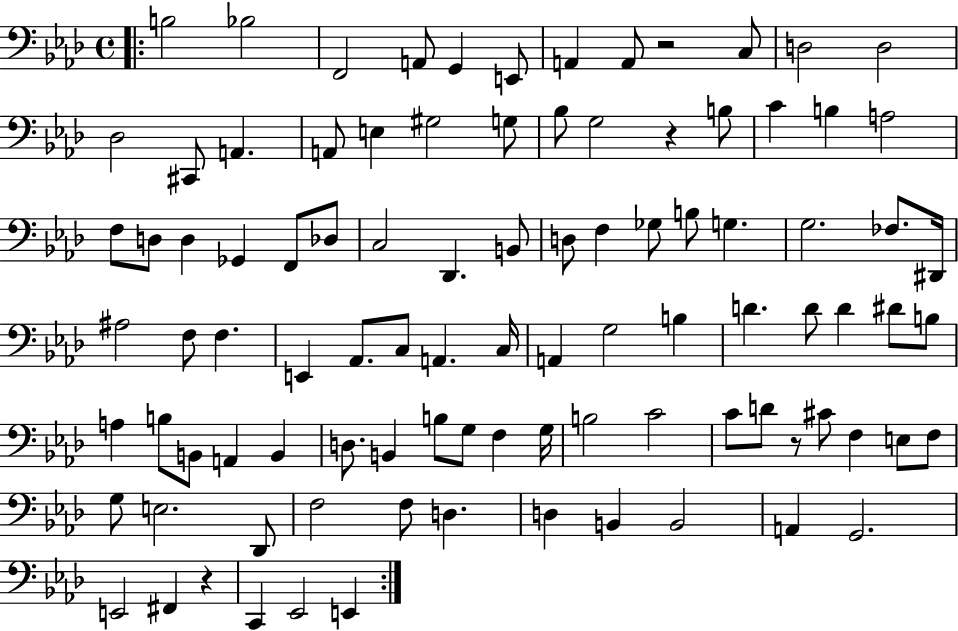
{
  \clef bass
  \time 4/4
  \defaultTimeSignature
  \key aes \major
  \repeat volta 2 { \bar ".|:" b2 bes2 | f,2 a,8 g,4 e,8 | a,4 a,8 r2 c8 | d2 d2 | \break des2 cis,8 a,4. | a,8 e4 gis2 g8 | bes8 g2 r4 b8 | c'4 b4 a2 | \break f8 d8 d4 ges,4 f,8 des8 | c2 des,4. b,8 | d8 f4 ges8 b8 g4. | g2. fes8. dis,16 | \break ais2 f8 f4. | e,4 aes,8. c8 a,4. c16 | a,4 g2 b4 | d'4. d'8 d'4 dis'8 b8 | \break a4 b8 b,8 a,4 b,4 | d8. b,4 b8 g8 f4 g16 | b2 c'2 | c'8 d'8 r8 cis'8 f4 e8 f8 | \break g8 e2. des,8 | f2 f8 d4. | d4 b,4 b,2 | a,4 g,2. | \break e,2 fis,4 r4 | c,4 ees,2 e,4 | }
}